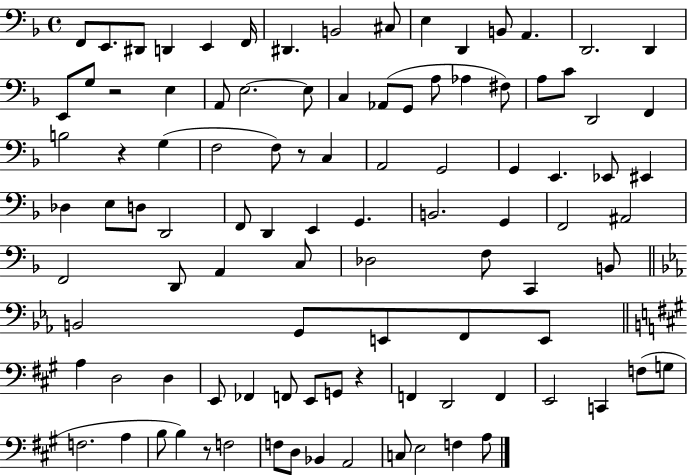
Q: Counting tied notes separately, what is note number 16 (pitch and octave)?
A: E2